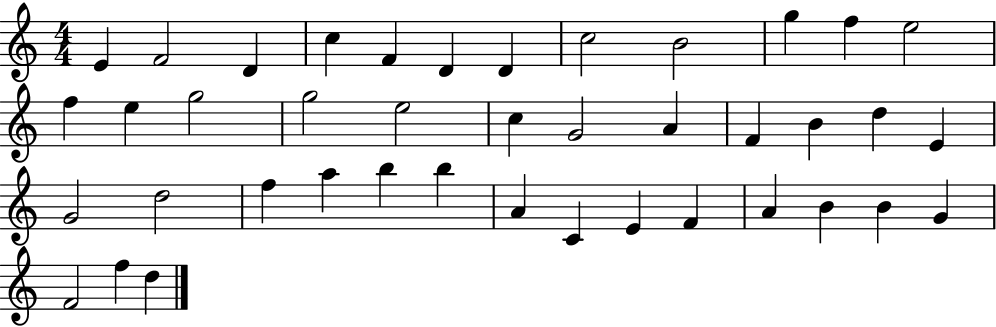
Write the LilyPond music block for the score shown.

{
  \clef treble
  \numericTimeSignature
  \time 4/4
  \key c \major
  e'4 f'2 d'4 | c''4 f'4 d'4 d'4 | c''2 b'2 | g''4 f''4 e''2 | \break f''4 e''4 g''2 | g''2 e''2 | c''4 g'2 a'4 | f'4 b'4 d''4 e'4 | \break g'2 d''2 | f''4 a''4 b''4 b''4 | a'4 c'4 e'4 f'4 | a'4 b'4 b'4 g'4 | \break f'2 f''4 d''4 | \bar "|."
}